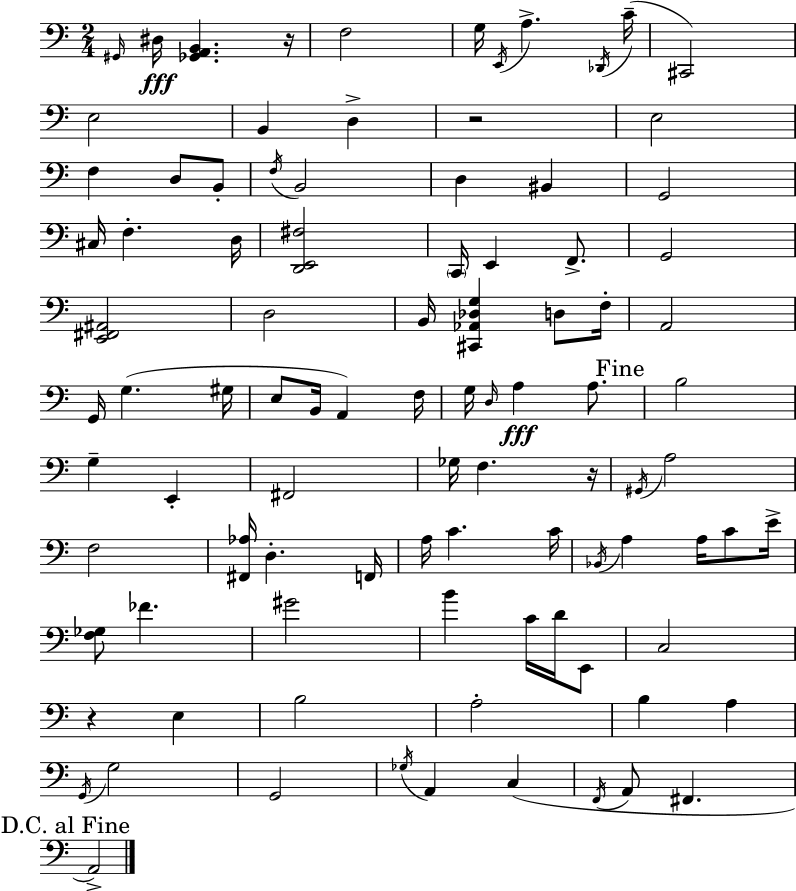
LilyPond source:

{
  \clef bass
  \numericTimeSignature
  \time 2/4
  \key a \minor
  \grace { gis,16 }\fff dis16 <ges, a, b,>4. r16 | f2 | g16 \acciaccatura { e,16 } a4.-> \acciaccatura { des,16 }( c'16-- | cis,2) | \break e2 | b,4 d4-> | r2 | e2 | \break f4 d8 b,8-. | \acciaccatura { f16 } b,2 | d4 bis,4 | g,2 | \break cis16 f4.-. d16 | <d, e, fis>2 | \parenthesize c,16 e,4 f,8.-> | g,2 | \break <e, fis, ais,>2 | d2 | b,16 <cis, aes, des g>4 d8 f16-. | a,2 | \break g,16 g4.( gis16 | e8 b,16 a,4) f16 | g16 \grace { d16 }\fff a4 a8. | \once \override Score.RehearsalMark.break-visibility = #begin-of-line-invisible \once \override Score.RehearsalMark.self-alignment-X = #RIGHT \mark "Fine" b2 | \break g4-- e,4-. | fis,2 | ges16 f4. r16 | \acciaccatura { gis,16 } a2 | \break f2 | <fis, aes>16 d4.-. f,16 | a16 c'4. c'16 | \acciaccatura { bes,16 } a4 a16 c'8 e'16-> | \break <f ges>8 fes'4. | gis'2 | b'4 c'16 d'16 e,8 | c2 | \break r4 e4 | b2 | a2-. | b4 a4 | \break \acciaccatura { g,16 } g2 | g,2 | \acciaccatura { ges16 } a,4 c4( | \acciaccatura { f,16 } a,8 fis,4. | \break a,2->) | \once \override Score.RehearsalMark.break-visibility = #begin-of-line-invisible \once \override Score.RehearsalMark.self-alignment-X = #RIGHT \mark "D.C. al Fine" \bar "|."
}